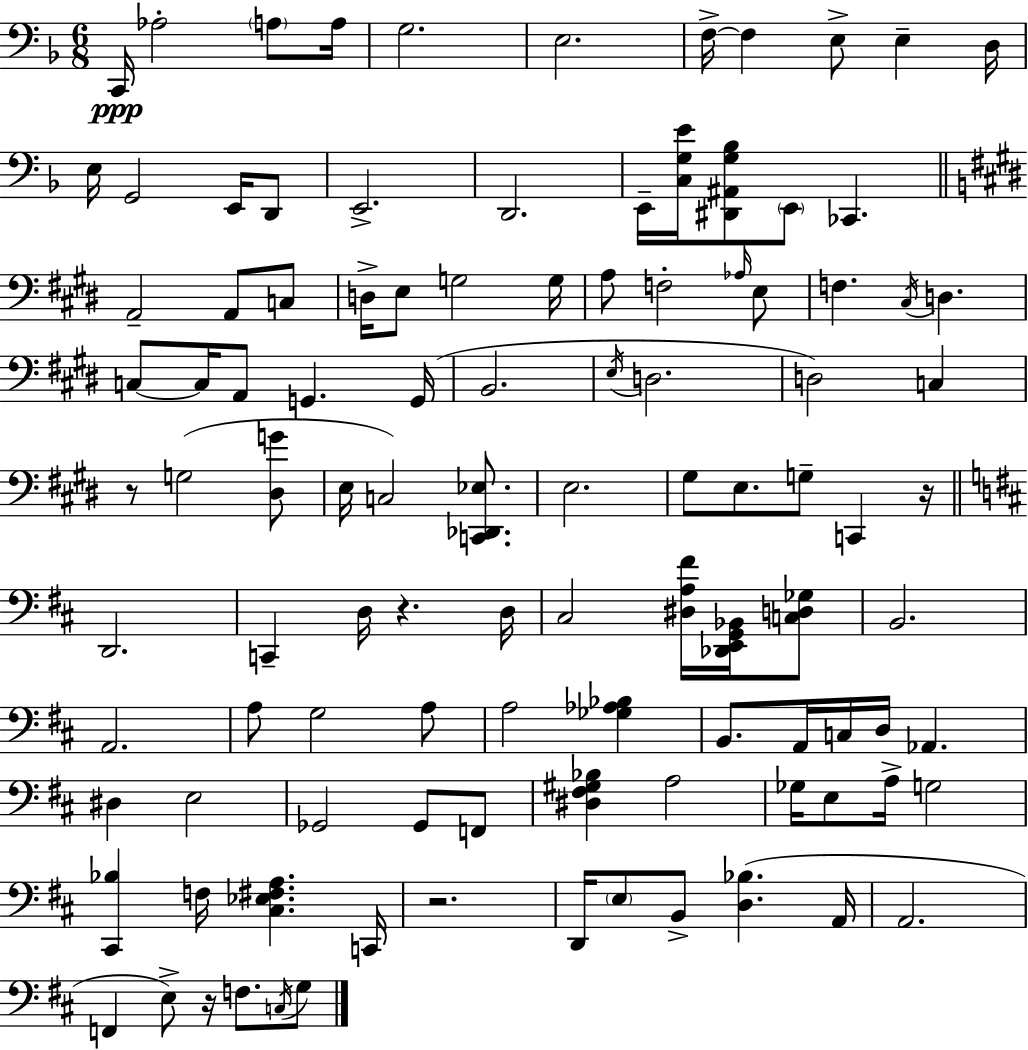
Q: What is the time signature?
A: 6/8